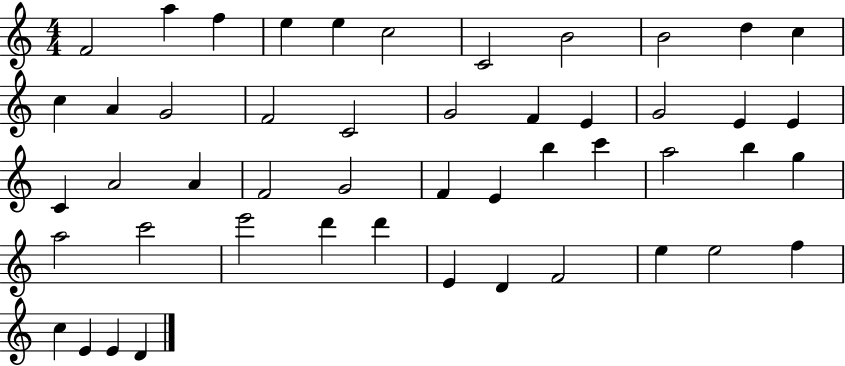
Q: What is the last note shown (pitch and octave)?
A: D4